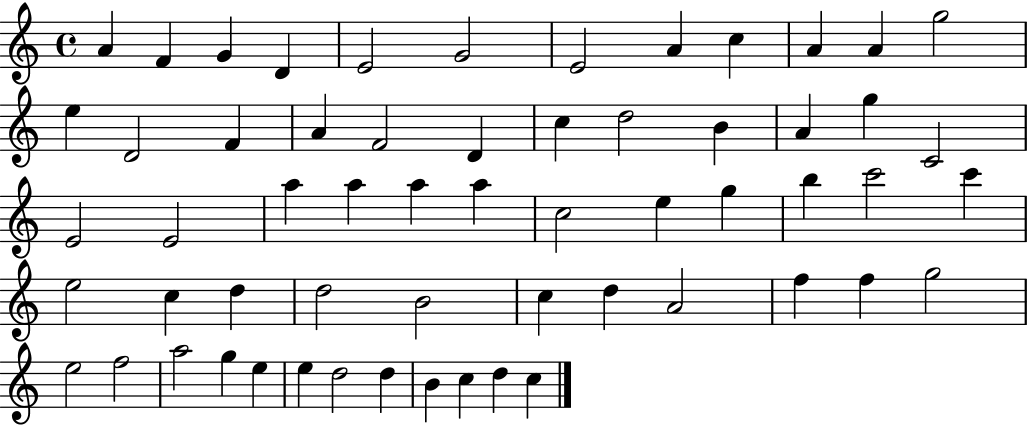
A4/q F4/q G4/q D4/q E4/h G4/h E4/h A4/q C5/q A4/q A4/q G5/h E5/q D4/h F4/q A4/q F4/h D4/q C5/q D5/h B4/q A4/q G5/q C4/h E4/h E4/h A5/q A5/q A5/q A5/q C5/h E5/q G5/q B5/q C6/h C6/q E5/h C5/q D5/q D5/h B4/h C5/q D5/q A4/h F5/q F5/q G5/h E5/h F5/h A5/h G5/q E5/q E5/q D5/h D5/q B4/q C5/q D5/q C5/q